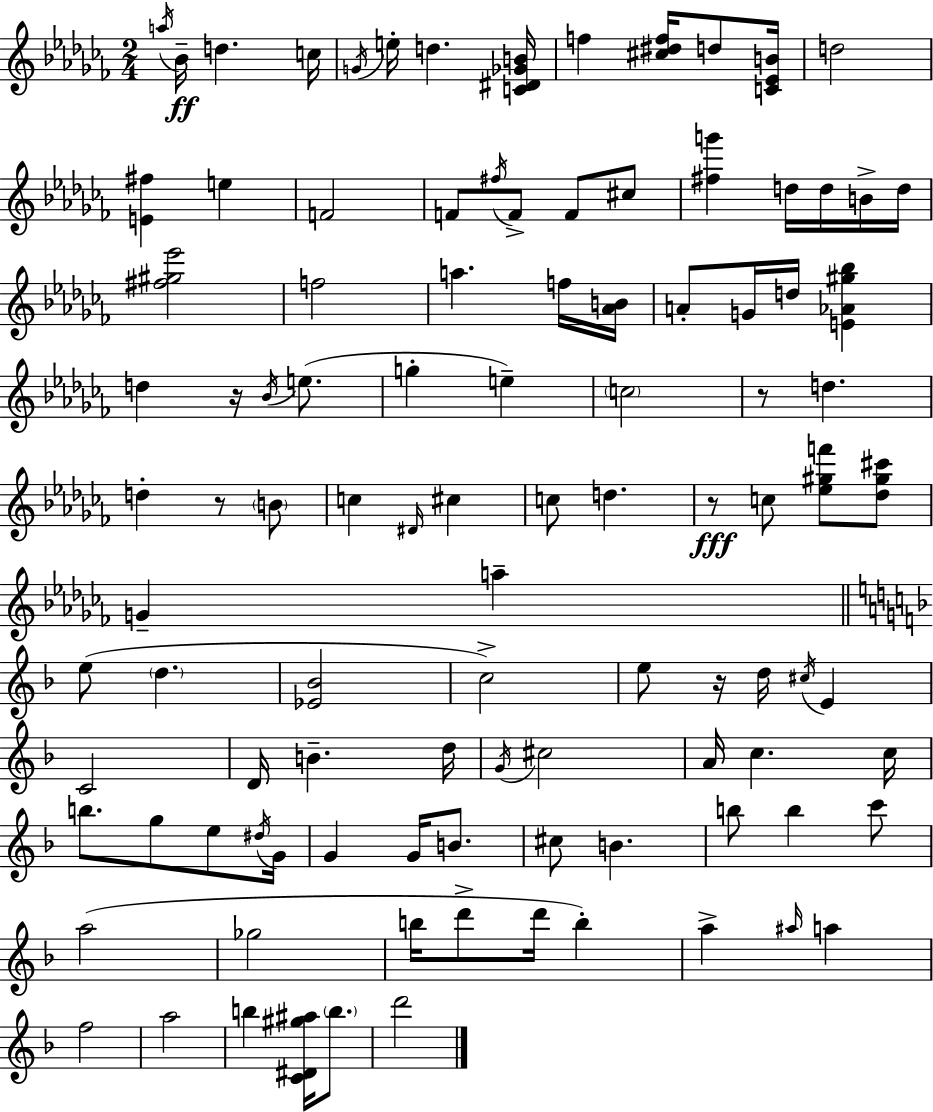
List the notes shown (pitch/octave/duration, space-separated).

{A5/s} Bb4/s D5/q. C5/s {G4/s} E5/s D5/q. [C4,D#4,Gb4,B4]/s F5/q [C#5,D#5,F5]/s D5/e [C4,Eb4,B4]/s D5/h [E4,F#5]/q E5/q F4/h F4/e {F#5/s} F4/e F4/e C#5/e [F#5,G6]/q D5/s D5/s B4/s D5/s [F#5,G#5,Eb6]/h F5/h A5/q. F5/s [Ab4,B4]/s A4/e G4/s D5/s [E4,Ab4,G#5,Bb5]/q D5/q R/s {Bb4/s} E5/e. G5/q E5/q C5/h R/e D5/q. D5/q R/e B4/e C5/q {D#4/s} C#5/q C5/e D5/q. R/e C5/e [Eb5,G#5,F6]/e [Db5,G#5,C#6]/e G4/q A5/q E5/e D5/q. [Eb4,Bb4]/h C5/h E5/e R/s D5/s {C#5/s} E4/q C4/h D4/s B4/q. D5/s {G4/s} C#5/h A4/s C5/q. C5/s B5/e. G5/e E5/e {D#5/s} G4/s G4/q G4/s B4/e. C#5/e B4/q. B5/e B5/q C6/e A5/h Gb5/h B5/s D6/e D6/s B5/q A5/q {A#5/s} A5/q F5/h A5/h B5/q [C4,D#4,G#5,A#5]/s B5/e. D6/h